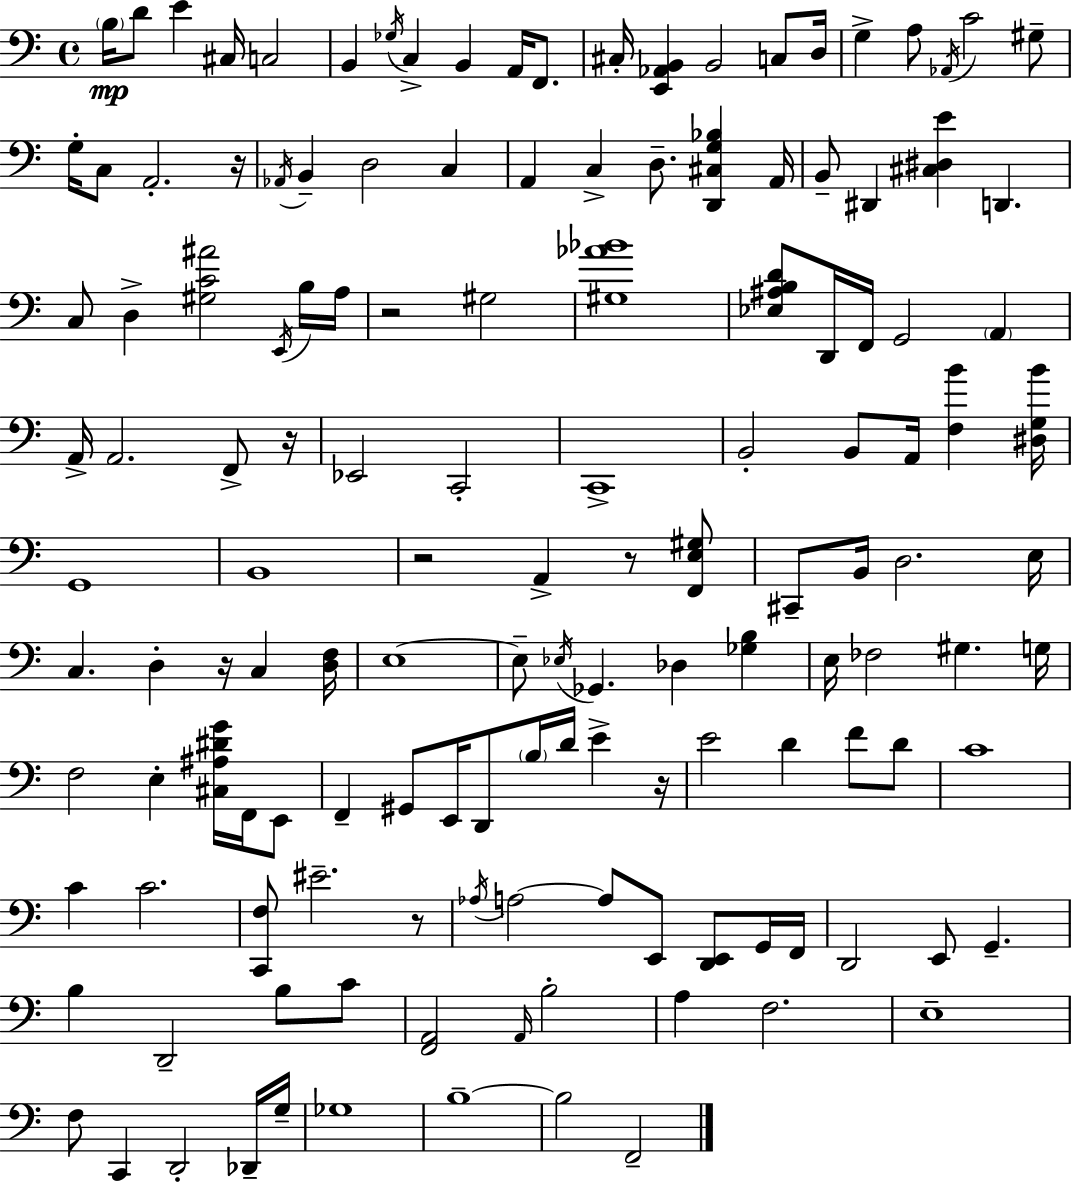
X:1
T:
M:C
L:1/8
K:C clef=bass
!mp!B,/2 D E2 ^C,/2 =C,4 | B,,2 {/_G,/2} !accent!C,2 B,,2 A,,/2 F,,3/2 | .^C,/2 [E,,_A,,B,,]2 B,,4 =C, D,/2 | !accent!G,2 A, {/_A,,/2} C4 !tenuto!^G, |
.G,/2 C, .A,,6 z/2 | {/_A,,/2} !tenuto!B,,2 D,4 C,2 | A,,2 !accent!C,2 !tenuto!D,3/2 [D,,^C,G,_B,]2 A,,/2 | !tenuto!B,, ^D,,2 [^C,^D,E]2 =D,,3 |
C, !accent!D,2 [^G,C^A]4 {/E,,/2} B,/2 =A,/2 | z4 ^G,4 | [^G,_A_B]8 | [_E,^A,B,D] D,,/2 F,,/2 G,,4 =A,,2 |
!accent!A,,/2 A,,6 !accent!F,, z/2 | _E,,4 .C,,4 | !accent!C,,8 | .B,,4 B,, A,,/2 [F,B]2 [^D,G,B]/2 |
G,,8 | B,,8 | z4 !accent!A,,2 z [F,,E,^G,] | !tenuto!^C,, B,,/2 D,6 E,/2 |
C,3 .D,2 z/2 C,2 [D,F,]/2 | E,8- | !tenuto!E, {/_E,/2} _G,,3 _D,2 [_G,B,]2 | E,/2 _F,4 ^G,3 =G,/2 |
F,4 .E,2 [^C,^A,^DG]/2 F,,/2 E,, | !tenuto!F,,2 ^G,, E,,/2 D,, B,/2 D/2 !accent!E2 z/2 | E4 D2 F D | C8 |
C2 C6 | [C,,F,] !tenuto!^E6 z | {/_A,/2} =A,4- =A, E,, [D,,E,,] G,,/2 F,,/2 | D,,4 E,, !tenuto!G,,3 |
B,2 !tenuto!D,,4 B, C | [F,,A,,]4 {A,,/2} .B,4 | A,2 F,6 | !tenuto!E,8 |
F, C,,2 .D,,4 !tenuto!_D,,/2 !tenuto!G,/2 | _G,8 | !tenuto!B,8- | B,4 !tenuto!F,,4 |]